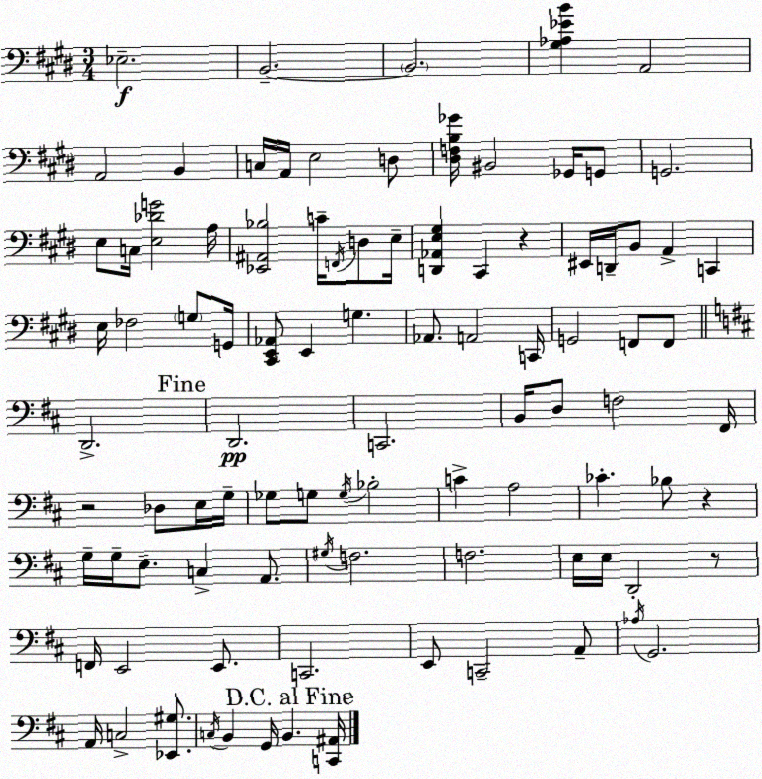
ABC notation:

X:1
T:
M:3/4
L:1/8
K:E clef=bass
!f!!tenuto!_E,6 | !tenuto!B,,6- | B,,6 | [G,_A,_EB]2 =A,,4 |
A,,4 B,,2 | =C,/2 A,,/2 E,4 =D, | [D,=F,B,_G]/2 ^B,,4 _G,,/2 =G,, | =G,,6 |
E, =C,/2 [E,_D=G]4 A,/2 | [_E,,^A,,_B,]4 !tenuto!=C/2 {/=F,,/2} =D, !tenuto!=E,/2 | [=D,,_A,,E,G,]2 C,,2 z2 | ^E,,/2 !tenuto!=D,,/2 B,, !accent!A,,2 =C,,2 |
E,/2 _F,4 =G, =G,,/2 | [C,,E,,_A,,] E,,2 =G,3 | _A,,3/2 =A,,4 =C,,/2 | =G,,4 =F,, =F,, ||
K:D clef=bass
!accent!D,,6 "^Fine"| !pp!D,,6 | =C,,6 | B,,/2 D, =F,4 ^F,,/2 |
z4 _D, E,/2 !tenuto!G,/2 | _G, =G, {/=G,/2} ._B,4 | !accent!=C2 A,4 | ._C3 _B, z2 |
!tenuto!G,/2 !tenuto!G,/2 !tenuto!E,3/2 !accent!=C,2 A,,3/2 | {/^G,/2} =F,6 | =F,6 | E,/2 E,/2 .D,,4 z |
=F,,/2 E,,4 E,,3/2 | =C,,6 | E,, !tenuto!=C,,4 !tenuto!A,, | {/_A,/2} G,,6 |
A,,/2 !accent!=C,4 [_E,,^G,]3/2 | {/=C,/2} B,,2 G,,/2 B,,3 [=C,,^A,,]/2 "^D.C. al Fine"|]